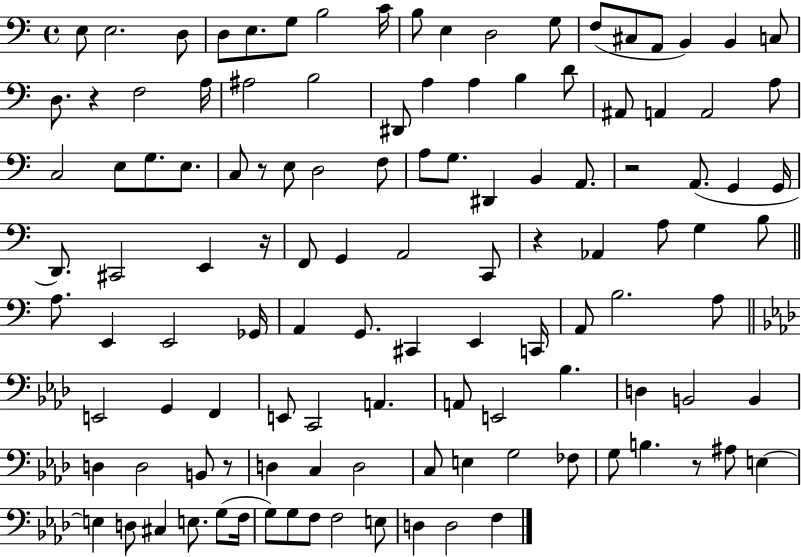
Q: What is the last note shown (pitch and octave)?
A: F3